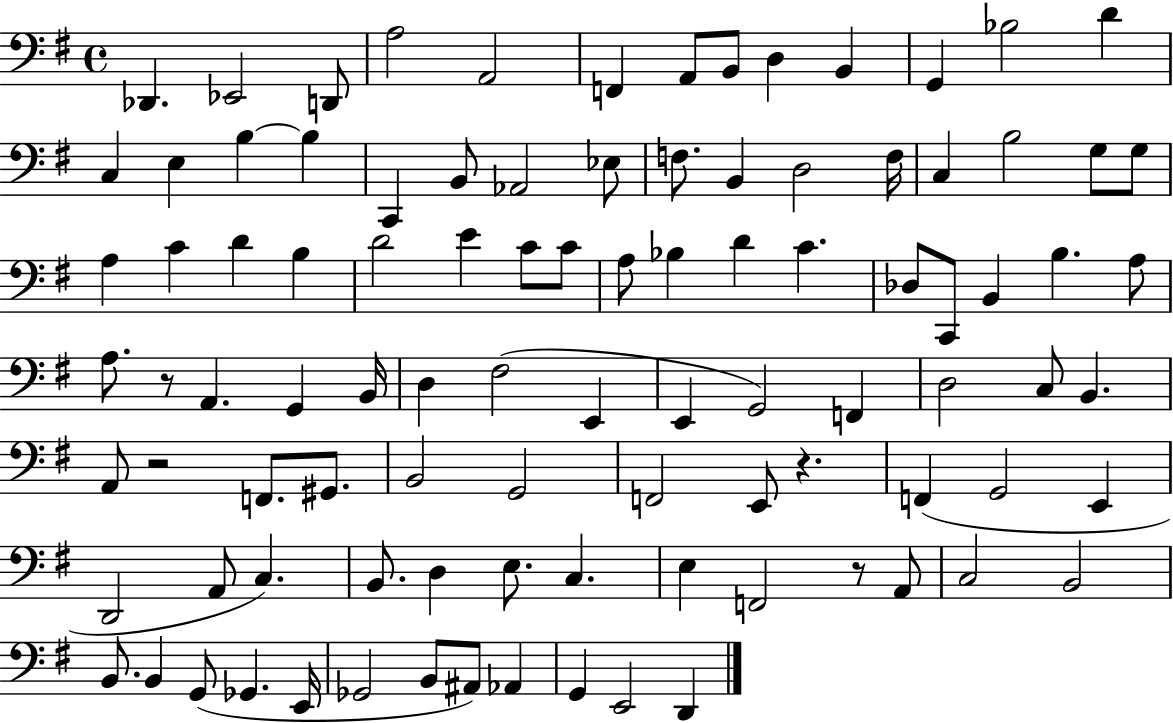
{
  \clef bass
  \time 4/4
  \defaultTimeSignature
  \key g \major
  des,4. ees,2 d,8 | a2 a,2 | f,4 a,8 b,8 d4 b,4 | g,4 bes2 d'4 | \break c4 e4 b4~ b4 | c,4 b,8 aes,2 ees8 | f8. b,4 d2 f16 | c4 b2 g8 g8 | \break a4 c'4 d'4 b4 | d'2 e'4 c'8 c'8 | a8 bes4 d'4 c'4. | des8 c,8 b,4 b4. a8 | \break a8. r8 a,4. g,4 b,16 | d4 fis2( e,4 | e,4 g,2) f,4 | d2 c8 b,4. | \break a,8 r2 f,8. gis,8. | b,2 g,2 | f,2 e,8 r4. | f,4( g,2 e,4 | \break d,2 a,8 c4.) | b,8. d4 e8. c4. | e4 f,2 r8 a,8 | c2 b,2 | \break b,8. b,4 g,8( ges,4. e,16 | ges,2 b,8 ais,8) aes,4 | g,4 e,2 d,4 | \bar "|."
}